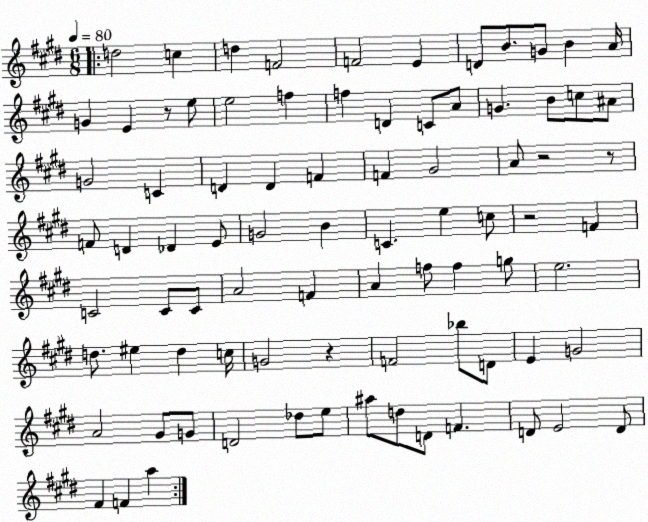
X:1
T:
M:6/8
L:1/8
Q:1/4=80
K:E
|: =d4 =c2 | =d2 =F4 | =F4 E2 | =D B3/2 =G B2 A/2 |
=G2 E2 z e | e4 =f2 | =f2 =D2 =C A | =G3 B =c ^A |
=G4 =C2 | =D2 =D2 =F2 | =F2 G4 | A z4 z |
=F =D2 _D2 E | =G4 B2 | =C3 e2 =c | z4 =F2 |
=C4 =C =C | A4 =F2 | A2 =f =f2 =g | e6 |
=d3/2 ^e2 =d2 =c/2 | =G4 z2 | =F4 _b =D | E2 =G4 |
A4 G =G | =D4 _d e | ^a =d =D =F3 | =D E4 =D |
F2 =F2 a2 :|